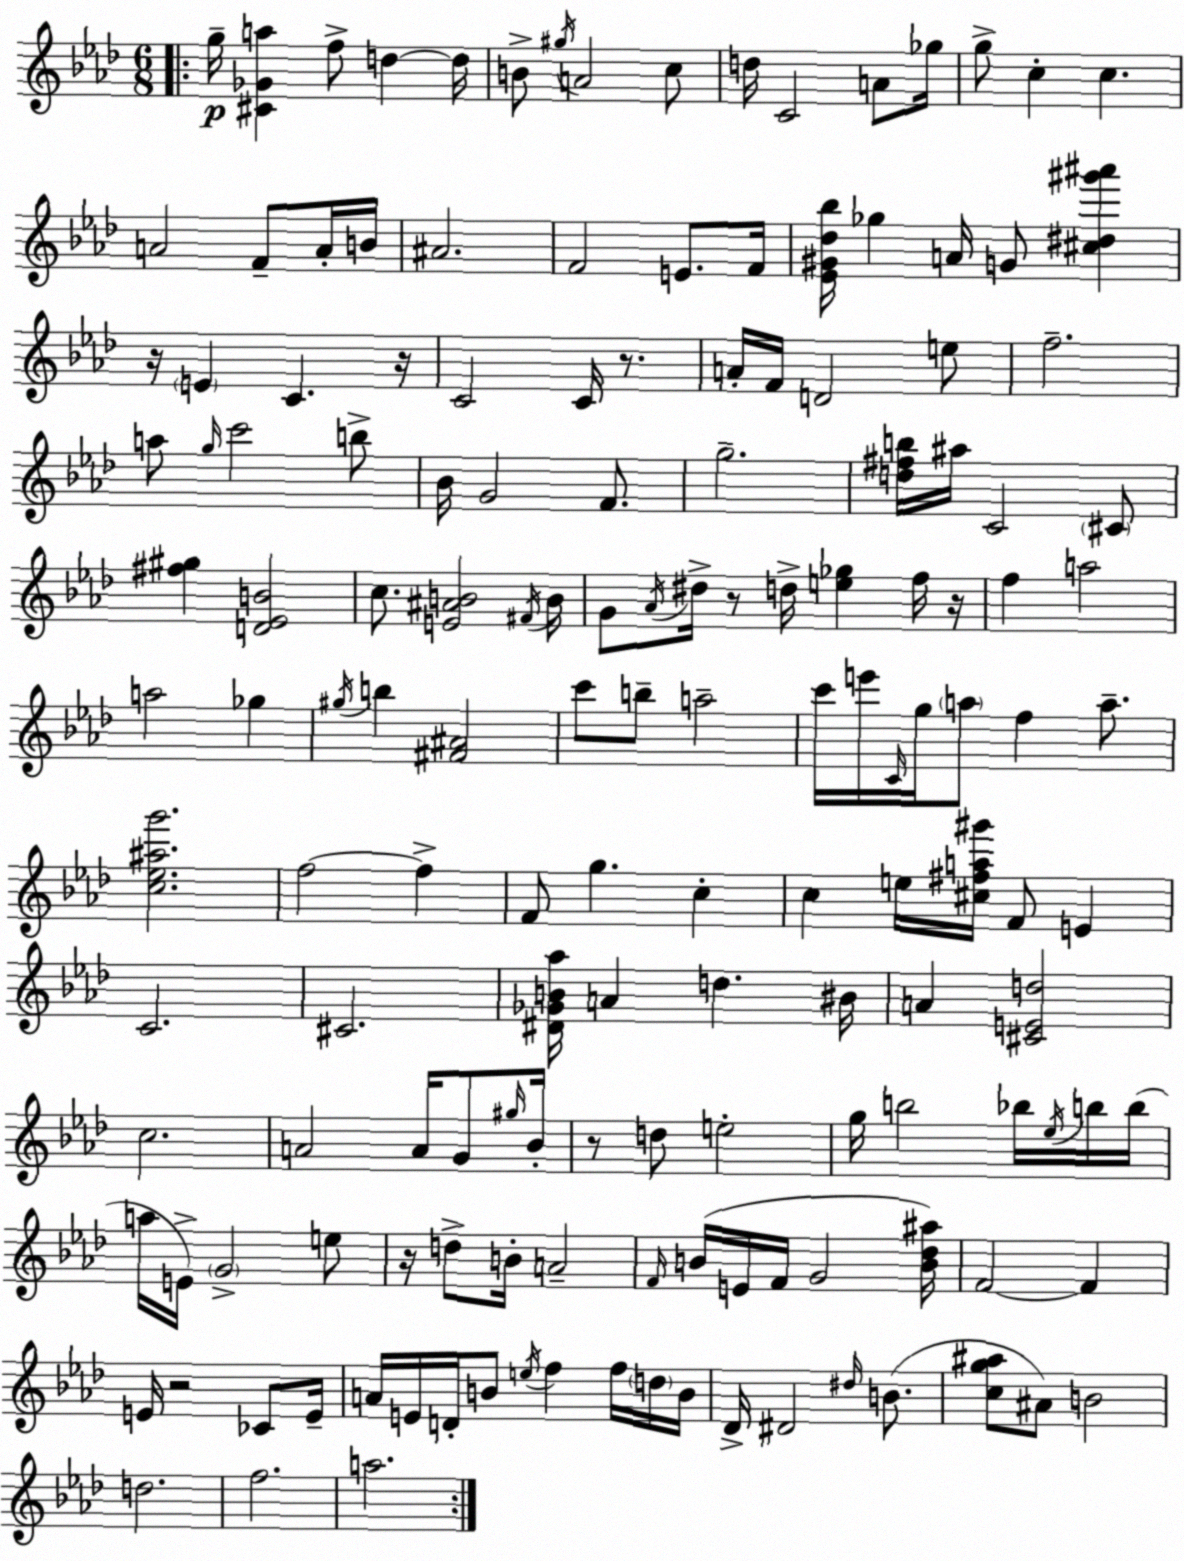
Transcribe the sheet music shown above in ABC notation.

X:1
T:
M:6/8
L:1/8
K:Ab
|: !p!!tenuto!g/2 [^C_G=a]2 !accent!f =d2- =d/2 | !accent!=B {/^g/2} =A4 c | =d/2 C4 =A _g/2 | !accent!g .c2 c3 |
=A4 !tenuto!F .=A/2 =B/2 | ^A6 | F4 =E3/2 F/2 | [E^Gdb]/2 _g2 =A/2 =G [^c^d^g'^a']2 |
z/2 =E2 C3 z/2 | C4 C/2 z3/2 | .=A/2 F/2 =D4 =e | !tenuto!f6 |
=a {g/2} c'4 !accent!=b | B/2 G4 F3/2 | !tenuto!g6 | [=d^f=b]/2 ^a/2 C4 ^C |
[^f^g]2 [=DE=B]4 | c3/2 [=E^A=B]4 {/^F/2} =B/2 | G {/A/2} !accent!^d/2 z !accent!=d/2 [=e_g]2 f/2 z/2 | f2 =a4 |
=a4 _g2 | {/^g/2} =b2 [^F^A]4 | c' !tenuto!=b !tenuto!=a4 | c'/2 =e'/2 {C/2} g/2 =a f2 !tenuto!=a3/2 |
[ce^ag']6 | f4- !accent!f2 | F g3 .c2 | c2 =e/2 [^c^f=a^g']/2 =F =E2 |
C6 | ^C6 | [^D_G=Ba]/2 =A2 =d3 ^B/2 | =A2 [^C=E=d]4 |
c6 | =A4 =A/2 G {^g/2} .B/2 | z =d .=e4 | g/2 =b4 _b/2 {/e/2} =b/2 (=b/2 |
=a/2 !accent!=E/2) !accent!G4 =e | z/2 !accent!=d .=B/2 !tenuto!=A4 | {F/2} (=B/2 =E/2 F/2 G4 [=Bd^a]/2) | F4- F2 |
=E/2 z4 _C !tenuto!=E/2 | =A/2 =E/2 .=D/2 =B {/=e/2} f2 f/2 =d/2 =B/2 | !accent!D/2 ^D4 {^d/2} (=B3/2 | [cg^a] ^A) =B4 |
=d6 | f6 | =a6 :|